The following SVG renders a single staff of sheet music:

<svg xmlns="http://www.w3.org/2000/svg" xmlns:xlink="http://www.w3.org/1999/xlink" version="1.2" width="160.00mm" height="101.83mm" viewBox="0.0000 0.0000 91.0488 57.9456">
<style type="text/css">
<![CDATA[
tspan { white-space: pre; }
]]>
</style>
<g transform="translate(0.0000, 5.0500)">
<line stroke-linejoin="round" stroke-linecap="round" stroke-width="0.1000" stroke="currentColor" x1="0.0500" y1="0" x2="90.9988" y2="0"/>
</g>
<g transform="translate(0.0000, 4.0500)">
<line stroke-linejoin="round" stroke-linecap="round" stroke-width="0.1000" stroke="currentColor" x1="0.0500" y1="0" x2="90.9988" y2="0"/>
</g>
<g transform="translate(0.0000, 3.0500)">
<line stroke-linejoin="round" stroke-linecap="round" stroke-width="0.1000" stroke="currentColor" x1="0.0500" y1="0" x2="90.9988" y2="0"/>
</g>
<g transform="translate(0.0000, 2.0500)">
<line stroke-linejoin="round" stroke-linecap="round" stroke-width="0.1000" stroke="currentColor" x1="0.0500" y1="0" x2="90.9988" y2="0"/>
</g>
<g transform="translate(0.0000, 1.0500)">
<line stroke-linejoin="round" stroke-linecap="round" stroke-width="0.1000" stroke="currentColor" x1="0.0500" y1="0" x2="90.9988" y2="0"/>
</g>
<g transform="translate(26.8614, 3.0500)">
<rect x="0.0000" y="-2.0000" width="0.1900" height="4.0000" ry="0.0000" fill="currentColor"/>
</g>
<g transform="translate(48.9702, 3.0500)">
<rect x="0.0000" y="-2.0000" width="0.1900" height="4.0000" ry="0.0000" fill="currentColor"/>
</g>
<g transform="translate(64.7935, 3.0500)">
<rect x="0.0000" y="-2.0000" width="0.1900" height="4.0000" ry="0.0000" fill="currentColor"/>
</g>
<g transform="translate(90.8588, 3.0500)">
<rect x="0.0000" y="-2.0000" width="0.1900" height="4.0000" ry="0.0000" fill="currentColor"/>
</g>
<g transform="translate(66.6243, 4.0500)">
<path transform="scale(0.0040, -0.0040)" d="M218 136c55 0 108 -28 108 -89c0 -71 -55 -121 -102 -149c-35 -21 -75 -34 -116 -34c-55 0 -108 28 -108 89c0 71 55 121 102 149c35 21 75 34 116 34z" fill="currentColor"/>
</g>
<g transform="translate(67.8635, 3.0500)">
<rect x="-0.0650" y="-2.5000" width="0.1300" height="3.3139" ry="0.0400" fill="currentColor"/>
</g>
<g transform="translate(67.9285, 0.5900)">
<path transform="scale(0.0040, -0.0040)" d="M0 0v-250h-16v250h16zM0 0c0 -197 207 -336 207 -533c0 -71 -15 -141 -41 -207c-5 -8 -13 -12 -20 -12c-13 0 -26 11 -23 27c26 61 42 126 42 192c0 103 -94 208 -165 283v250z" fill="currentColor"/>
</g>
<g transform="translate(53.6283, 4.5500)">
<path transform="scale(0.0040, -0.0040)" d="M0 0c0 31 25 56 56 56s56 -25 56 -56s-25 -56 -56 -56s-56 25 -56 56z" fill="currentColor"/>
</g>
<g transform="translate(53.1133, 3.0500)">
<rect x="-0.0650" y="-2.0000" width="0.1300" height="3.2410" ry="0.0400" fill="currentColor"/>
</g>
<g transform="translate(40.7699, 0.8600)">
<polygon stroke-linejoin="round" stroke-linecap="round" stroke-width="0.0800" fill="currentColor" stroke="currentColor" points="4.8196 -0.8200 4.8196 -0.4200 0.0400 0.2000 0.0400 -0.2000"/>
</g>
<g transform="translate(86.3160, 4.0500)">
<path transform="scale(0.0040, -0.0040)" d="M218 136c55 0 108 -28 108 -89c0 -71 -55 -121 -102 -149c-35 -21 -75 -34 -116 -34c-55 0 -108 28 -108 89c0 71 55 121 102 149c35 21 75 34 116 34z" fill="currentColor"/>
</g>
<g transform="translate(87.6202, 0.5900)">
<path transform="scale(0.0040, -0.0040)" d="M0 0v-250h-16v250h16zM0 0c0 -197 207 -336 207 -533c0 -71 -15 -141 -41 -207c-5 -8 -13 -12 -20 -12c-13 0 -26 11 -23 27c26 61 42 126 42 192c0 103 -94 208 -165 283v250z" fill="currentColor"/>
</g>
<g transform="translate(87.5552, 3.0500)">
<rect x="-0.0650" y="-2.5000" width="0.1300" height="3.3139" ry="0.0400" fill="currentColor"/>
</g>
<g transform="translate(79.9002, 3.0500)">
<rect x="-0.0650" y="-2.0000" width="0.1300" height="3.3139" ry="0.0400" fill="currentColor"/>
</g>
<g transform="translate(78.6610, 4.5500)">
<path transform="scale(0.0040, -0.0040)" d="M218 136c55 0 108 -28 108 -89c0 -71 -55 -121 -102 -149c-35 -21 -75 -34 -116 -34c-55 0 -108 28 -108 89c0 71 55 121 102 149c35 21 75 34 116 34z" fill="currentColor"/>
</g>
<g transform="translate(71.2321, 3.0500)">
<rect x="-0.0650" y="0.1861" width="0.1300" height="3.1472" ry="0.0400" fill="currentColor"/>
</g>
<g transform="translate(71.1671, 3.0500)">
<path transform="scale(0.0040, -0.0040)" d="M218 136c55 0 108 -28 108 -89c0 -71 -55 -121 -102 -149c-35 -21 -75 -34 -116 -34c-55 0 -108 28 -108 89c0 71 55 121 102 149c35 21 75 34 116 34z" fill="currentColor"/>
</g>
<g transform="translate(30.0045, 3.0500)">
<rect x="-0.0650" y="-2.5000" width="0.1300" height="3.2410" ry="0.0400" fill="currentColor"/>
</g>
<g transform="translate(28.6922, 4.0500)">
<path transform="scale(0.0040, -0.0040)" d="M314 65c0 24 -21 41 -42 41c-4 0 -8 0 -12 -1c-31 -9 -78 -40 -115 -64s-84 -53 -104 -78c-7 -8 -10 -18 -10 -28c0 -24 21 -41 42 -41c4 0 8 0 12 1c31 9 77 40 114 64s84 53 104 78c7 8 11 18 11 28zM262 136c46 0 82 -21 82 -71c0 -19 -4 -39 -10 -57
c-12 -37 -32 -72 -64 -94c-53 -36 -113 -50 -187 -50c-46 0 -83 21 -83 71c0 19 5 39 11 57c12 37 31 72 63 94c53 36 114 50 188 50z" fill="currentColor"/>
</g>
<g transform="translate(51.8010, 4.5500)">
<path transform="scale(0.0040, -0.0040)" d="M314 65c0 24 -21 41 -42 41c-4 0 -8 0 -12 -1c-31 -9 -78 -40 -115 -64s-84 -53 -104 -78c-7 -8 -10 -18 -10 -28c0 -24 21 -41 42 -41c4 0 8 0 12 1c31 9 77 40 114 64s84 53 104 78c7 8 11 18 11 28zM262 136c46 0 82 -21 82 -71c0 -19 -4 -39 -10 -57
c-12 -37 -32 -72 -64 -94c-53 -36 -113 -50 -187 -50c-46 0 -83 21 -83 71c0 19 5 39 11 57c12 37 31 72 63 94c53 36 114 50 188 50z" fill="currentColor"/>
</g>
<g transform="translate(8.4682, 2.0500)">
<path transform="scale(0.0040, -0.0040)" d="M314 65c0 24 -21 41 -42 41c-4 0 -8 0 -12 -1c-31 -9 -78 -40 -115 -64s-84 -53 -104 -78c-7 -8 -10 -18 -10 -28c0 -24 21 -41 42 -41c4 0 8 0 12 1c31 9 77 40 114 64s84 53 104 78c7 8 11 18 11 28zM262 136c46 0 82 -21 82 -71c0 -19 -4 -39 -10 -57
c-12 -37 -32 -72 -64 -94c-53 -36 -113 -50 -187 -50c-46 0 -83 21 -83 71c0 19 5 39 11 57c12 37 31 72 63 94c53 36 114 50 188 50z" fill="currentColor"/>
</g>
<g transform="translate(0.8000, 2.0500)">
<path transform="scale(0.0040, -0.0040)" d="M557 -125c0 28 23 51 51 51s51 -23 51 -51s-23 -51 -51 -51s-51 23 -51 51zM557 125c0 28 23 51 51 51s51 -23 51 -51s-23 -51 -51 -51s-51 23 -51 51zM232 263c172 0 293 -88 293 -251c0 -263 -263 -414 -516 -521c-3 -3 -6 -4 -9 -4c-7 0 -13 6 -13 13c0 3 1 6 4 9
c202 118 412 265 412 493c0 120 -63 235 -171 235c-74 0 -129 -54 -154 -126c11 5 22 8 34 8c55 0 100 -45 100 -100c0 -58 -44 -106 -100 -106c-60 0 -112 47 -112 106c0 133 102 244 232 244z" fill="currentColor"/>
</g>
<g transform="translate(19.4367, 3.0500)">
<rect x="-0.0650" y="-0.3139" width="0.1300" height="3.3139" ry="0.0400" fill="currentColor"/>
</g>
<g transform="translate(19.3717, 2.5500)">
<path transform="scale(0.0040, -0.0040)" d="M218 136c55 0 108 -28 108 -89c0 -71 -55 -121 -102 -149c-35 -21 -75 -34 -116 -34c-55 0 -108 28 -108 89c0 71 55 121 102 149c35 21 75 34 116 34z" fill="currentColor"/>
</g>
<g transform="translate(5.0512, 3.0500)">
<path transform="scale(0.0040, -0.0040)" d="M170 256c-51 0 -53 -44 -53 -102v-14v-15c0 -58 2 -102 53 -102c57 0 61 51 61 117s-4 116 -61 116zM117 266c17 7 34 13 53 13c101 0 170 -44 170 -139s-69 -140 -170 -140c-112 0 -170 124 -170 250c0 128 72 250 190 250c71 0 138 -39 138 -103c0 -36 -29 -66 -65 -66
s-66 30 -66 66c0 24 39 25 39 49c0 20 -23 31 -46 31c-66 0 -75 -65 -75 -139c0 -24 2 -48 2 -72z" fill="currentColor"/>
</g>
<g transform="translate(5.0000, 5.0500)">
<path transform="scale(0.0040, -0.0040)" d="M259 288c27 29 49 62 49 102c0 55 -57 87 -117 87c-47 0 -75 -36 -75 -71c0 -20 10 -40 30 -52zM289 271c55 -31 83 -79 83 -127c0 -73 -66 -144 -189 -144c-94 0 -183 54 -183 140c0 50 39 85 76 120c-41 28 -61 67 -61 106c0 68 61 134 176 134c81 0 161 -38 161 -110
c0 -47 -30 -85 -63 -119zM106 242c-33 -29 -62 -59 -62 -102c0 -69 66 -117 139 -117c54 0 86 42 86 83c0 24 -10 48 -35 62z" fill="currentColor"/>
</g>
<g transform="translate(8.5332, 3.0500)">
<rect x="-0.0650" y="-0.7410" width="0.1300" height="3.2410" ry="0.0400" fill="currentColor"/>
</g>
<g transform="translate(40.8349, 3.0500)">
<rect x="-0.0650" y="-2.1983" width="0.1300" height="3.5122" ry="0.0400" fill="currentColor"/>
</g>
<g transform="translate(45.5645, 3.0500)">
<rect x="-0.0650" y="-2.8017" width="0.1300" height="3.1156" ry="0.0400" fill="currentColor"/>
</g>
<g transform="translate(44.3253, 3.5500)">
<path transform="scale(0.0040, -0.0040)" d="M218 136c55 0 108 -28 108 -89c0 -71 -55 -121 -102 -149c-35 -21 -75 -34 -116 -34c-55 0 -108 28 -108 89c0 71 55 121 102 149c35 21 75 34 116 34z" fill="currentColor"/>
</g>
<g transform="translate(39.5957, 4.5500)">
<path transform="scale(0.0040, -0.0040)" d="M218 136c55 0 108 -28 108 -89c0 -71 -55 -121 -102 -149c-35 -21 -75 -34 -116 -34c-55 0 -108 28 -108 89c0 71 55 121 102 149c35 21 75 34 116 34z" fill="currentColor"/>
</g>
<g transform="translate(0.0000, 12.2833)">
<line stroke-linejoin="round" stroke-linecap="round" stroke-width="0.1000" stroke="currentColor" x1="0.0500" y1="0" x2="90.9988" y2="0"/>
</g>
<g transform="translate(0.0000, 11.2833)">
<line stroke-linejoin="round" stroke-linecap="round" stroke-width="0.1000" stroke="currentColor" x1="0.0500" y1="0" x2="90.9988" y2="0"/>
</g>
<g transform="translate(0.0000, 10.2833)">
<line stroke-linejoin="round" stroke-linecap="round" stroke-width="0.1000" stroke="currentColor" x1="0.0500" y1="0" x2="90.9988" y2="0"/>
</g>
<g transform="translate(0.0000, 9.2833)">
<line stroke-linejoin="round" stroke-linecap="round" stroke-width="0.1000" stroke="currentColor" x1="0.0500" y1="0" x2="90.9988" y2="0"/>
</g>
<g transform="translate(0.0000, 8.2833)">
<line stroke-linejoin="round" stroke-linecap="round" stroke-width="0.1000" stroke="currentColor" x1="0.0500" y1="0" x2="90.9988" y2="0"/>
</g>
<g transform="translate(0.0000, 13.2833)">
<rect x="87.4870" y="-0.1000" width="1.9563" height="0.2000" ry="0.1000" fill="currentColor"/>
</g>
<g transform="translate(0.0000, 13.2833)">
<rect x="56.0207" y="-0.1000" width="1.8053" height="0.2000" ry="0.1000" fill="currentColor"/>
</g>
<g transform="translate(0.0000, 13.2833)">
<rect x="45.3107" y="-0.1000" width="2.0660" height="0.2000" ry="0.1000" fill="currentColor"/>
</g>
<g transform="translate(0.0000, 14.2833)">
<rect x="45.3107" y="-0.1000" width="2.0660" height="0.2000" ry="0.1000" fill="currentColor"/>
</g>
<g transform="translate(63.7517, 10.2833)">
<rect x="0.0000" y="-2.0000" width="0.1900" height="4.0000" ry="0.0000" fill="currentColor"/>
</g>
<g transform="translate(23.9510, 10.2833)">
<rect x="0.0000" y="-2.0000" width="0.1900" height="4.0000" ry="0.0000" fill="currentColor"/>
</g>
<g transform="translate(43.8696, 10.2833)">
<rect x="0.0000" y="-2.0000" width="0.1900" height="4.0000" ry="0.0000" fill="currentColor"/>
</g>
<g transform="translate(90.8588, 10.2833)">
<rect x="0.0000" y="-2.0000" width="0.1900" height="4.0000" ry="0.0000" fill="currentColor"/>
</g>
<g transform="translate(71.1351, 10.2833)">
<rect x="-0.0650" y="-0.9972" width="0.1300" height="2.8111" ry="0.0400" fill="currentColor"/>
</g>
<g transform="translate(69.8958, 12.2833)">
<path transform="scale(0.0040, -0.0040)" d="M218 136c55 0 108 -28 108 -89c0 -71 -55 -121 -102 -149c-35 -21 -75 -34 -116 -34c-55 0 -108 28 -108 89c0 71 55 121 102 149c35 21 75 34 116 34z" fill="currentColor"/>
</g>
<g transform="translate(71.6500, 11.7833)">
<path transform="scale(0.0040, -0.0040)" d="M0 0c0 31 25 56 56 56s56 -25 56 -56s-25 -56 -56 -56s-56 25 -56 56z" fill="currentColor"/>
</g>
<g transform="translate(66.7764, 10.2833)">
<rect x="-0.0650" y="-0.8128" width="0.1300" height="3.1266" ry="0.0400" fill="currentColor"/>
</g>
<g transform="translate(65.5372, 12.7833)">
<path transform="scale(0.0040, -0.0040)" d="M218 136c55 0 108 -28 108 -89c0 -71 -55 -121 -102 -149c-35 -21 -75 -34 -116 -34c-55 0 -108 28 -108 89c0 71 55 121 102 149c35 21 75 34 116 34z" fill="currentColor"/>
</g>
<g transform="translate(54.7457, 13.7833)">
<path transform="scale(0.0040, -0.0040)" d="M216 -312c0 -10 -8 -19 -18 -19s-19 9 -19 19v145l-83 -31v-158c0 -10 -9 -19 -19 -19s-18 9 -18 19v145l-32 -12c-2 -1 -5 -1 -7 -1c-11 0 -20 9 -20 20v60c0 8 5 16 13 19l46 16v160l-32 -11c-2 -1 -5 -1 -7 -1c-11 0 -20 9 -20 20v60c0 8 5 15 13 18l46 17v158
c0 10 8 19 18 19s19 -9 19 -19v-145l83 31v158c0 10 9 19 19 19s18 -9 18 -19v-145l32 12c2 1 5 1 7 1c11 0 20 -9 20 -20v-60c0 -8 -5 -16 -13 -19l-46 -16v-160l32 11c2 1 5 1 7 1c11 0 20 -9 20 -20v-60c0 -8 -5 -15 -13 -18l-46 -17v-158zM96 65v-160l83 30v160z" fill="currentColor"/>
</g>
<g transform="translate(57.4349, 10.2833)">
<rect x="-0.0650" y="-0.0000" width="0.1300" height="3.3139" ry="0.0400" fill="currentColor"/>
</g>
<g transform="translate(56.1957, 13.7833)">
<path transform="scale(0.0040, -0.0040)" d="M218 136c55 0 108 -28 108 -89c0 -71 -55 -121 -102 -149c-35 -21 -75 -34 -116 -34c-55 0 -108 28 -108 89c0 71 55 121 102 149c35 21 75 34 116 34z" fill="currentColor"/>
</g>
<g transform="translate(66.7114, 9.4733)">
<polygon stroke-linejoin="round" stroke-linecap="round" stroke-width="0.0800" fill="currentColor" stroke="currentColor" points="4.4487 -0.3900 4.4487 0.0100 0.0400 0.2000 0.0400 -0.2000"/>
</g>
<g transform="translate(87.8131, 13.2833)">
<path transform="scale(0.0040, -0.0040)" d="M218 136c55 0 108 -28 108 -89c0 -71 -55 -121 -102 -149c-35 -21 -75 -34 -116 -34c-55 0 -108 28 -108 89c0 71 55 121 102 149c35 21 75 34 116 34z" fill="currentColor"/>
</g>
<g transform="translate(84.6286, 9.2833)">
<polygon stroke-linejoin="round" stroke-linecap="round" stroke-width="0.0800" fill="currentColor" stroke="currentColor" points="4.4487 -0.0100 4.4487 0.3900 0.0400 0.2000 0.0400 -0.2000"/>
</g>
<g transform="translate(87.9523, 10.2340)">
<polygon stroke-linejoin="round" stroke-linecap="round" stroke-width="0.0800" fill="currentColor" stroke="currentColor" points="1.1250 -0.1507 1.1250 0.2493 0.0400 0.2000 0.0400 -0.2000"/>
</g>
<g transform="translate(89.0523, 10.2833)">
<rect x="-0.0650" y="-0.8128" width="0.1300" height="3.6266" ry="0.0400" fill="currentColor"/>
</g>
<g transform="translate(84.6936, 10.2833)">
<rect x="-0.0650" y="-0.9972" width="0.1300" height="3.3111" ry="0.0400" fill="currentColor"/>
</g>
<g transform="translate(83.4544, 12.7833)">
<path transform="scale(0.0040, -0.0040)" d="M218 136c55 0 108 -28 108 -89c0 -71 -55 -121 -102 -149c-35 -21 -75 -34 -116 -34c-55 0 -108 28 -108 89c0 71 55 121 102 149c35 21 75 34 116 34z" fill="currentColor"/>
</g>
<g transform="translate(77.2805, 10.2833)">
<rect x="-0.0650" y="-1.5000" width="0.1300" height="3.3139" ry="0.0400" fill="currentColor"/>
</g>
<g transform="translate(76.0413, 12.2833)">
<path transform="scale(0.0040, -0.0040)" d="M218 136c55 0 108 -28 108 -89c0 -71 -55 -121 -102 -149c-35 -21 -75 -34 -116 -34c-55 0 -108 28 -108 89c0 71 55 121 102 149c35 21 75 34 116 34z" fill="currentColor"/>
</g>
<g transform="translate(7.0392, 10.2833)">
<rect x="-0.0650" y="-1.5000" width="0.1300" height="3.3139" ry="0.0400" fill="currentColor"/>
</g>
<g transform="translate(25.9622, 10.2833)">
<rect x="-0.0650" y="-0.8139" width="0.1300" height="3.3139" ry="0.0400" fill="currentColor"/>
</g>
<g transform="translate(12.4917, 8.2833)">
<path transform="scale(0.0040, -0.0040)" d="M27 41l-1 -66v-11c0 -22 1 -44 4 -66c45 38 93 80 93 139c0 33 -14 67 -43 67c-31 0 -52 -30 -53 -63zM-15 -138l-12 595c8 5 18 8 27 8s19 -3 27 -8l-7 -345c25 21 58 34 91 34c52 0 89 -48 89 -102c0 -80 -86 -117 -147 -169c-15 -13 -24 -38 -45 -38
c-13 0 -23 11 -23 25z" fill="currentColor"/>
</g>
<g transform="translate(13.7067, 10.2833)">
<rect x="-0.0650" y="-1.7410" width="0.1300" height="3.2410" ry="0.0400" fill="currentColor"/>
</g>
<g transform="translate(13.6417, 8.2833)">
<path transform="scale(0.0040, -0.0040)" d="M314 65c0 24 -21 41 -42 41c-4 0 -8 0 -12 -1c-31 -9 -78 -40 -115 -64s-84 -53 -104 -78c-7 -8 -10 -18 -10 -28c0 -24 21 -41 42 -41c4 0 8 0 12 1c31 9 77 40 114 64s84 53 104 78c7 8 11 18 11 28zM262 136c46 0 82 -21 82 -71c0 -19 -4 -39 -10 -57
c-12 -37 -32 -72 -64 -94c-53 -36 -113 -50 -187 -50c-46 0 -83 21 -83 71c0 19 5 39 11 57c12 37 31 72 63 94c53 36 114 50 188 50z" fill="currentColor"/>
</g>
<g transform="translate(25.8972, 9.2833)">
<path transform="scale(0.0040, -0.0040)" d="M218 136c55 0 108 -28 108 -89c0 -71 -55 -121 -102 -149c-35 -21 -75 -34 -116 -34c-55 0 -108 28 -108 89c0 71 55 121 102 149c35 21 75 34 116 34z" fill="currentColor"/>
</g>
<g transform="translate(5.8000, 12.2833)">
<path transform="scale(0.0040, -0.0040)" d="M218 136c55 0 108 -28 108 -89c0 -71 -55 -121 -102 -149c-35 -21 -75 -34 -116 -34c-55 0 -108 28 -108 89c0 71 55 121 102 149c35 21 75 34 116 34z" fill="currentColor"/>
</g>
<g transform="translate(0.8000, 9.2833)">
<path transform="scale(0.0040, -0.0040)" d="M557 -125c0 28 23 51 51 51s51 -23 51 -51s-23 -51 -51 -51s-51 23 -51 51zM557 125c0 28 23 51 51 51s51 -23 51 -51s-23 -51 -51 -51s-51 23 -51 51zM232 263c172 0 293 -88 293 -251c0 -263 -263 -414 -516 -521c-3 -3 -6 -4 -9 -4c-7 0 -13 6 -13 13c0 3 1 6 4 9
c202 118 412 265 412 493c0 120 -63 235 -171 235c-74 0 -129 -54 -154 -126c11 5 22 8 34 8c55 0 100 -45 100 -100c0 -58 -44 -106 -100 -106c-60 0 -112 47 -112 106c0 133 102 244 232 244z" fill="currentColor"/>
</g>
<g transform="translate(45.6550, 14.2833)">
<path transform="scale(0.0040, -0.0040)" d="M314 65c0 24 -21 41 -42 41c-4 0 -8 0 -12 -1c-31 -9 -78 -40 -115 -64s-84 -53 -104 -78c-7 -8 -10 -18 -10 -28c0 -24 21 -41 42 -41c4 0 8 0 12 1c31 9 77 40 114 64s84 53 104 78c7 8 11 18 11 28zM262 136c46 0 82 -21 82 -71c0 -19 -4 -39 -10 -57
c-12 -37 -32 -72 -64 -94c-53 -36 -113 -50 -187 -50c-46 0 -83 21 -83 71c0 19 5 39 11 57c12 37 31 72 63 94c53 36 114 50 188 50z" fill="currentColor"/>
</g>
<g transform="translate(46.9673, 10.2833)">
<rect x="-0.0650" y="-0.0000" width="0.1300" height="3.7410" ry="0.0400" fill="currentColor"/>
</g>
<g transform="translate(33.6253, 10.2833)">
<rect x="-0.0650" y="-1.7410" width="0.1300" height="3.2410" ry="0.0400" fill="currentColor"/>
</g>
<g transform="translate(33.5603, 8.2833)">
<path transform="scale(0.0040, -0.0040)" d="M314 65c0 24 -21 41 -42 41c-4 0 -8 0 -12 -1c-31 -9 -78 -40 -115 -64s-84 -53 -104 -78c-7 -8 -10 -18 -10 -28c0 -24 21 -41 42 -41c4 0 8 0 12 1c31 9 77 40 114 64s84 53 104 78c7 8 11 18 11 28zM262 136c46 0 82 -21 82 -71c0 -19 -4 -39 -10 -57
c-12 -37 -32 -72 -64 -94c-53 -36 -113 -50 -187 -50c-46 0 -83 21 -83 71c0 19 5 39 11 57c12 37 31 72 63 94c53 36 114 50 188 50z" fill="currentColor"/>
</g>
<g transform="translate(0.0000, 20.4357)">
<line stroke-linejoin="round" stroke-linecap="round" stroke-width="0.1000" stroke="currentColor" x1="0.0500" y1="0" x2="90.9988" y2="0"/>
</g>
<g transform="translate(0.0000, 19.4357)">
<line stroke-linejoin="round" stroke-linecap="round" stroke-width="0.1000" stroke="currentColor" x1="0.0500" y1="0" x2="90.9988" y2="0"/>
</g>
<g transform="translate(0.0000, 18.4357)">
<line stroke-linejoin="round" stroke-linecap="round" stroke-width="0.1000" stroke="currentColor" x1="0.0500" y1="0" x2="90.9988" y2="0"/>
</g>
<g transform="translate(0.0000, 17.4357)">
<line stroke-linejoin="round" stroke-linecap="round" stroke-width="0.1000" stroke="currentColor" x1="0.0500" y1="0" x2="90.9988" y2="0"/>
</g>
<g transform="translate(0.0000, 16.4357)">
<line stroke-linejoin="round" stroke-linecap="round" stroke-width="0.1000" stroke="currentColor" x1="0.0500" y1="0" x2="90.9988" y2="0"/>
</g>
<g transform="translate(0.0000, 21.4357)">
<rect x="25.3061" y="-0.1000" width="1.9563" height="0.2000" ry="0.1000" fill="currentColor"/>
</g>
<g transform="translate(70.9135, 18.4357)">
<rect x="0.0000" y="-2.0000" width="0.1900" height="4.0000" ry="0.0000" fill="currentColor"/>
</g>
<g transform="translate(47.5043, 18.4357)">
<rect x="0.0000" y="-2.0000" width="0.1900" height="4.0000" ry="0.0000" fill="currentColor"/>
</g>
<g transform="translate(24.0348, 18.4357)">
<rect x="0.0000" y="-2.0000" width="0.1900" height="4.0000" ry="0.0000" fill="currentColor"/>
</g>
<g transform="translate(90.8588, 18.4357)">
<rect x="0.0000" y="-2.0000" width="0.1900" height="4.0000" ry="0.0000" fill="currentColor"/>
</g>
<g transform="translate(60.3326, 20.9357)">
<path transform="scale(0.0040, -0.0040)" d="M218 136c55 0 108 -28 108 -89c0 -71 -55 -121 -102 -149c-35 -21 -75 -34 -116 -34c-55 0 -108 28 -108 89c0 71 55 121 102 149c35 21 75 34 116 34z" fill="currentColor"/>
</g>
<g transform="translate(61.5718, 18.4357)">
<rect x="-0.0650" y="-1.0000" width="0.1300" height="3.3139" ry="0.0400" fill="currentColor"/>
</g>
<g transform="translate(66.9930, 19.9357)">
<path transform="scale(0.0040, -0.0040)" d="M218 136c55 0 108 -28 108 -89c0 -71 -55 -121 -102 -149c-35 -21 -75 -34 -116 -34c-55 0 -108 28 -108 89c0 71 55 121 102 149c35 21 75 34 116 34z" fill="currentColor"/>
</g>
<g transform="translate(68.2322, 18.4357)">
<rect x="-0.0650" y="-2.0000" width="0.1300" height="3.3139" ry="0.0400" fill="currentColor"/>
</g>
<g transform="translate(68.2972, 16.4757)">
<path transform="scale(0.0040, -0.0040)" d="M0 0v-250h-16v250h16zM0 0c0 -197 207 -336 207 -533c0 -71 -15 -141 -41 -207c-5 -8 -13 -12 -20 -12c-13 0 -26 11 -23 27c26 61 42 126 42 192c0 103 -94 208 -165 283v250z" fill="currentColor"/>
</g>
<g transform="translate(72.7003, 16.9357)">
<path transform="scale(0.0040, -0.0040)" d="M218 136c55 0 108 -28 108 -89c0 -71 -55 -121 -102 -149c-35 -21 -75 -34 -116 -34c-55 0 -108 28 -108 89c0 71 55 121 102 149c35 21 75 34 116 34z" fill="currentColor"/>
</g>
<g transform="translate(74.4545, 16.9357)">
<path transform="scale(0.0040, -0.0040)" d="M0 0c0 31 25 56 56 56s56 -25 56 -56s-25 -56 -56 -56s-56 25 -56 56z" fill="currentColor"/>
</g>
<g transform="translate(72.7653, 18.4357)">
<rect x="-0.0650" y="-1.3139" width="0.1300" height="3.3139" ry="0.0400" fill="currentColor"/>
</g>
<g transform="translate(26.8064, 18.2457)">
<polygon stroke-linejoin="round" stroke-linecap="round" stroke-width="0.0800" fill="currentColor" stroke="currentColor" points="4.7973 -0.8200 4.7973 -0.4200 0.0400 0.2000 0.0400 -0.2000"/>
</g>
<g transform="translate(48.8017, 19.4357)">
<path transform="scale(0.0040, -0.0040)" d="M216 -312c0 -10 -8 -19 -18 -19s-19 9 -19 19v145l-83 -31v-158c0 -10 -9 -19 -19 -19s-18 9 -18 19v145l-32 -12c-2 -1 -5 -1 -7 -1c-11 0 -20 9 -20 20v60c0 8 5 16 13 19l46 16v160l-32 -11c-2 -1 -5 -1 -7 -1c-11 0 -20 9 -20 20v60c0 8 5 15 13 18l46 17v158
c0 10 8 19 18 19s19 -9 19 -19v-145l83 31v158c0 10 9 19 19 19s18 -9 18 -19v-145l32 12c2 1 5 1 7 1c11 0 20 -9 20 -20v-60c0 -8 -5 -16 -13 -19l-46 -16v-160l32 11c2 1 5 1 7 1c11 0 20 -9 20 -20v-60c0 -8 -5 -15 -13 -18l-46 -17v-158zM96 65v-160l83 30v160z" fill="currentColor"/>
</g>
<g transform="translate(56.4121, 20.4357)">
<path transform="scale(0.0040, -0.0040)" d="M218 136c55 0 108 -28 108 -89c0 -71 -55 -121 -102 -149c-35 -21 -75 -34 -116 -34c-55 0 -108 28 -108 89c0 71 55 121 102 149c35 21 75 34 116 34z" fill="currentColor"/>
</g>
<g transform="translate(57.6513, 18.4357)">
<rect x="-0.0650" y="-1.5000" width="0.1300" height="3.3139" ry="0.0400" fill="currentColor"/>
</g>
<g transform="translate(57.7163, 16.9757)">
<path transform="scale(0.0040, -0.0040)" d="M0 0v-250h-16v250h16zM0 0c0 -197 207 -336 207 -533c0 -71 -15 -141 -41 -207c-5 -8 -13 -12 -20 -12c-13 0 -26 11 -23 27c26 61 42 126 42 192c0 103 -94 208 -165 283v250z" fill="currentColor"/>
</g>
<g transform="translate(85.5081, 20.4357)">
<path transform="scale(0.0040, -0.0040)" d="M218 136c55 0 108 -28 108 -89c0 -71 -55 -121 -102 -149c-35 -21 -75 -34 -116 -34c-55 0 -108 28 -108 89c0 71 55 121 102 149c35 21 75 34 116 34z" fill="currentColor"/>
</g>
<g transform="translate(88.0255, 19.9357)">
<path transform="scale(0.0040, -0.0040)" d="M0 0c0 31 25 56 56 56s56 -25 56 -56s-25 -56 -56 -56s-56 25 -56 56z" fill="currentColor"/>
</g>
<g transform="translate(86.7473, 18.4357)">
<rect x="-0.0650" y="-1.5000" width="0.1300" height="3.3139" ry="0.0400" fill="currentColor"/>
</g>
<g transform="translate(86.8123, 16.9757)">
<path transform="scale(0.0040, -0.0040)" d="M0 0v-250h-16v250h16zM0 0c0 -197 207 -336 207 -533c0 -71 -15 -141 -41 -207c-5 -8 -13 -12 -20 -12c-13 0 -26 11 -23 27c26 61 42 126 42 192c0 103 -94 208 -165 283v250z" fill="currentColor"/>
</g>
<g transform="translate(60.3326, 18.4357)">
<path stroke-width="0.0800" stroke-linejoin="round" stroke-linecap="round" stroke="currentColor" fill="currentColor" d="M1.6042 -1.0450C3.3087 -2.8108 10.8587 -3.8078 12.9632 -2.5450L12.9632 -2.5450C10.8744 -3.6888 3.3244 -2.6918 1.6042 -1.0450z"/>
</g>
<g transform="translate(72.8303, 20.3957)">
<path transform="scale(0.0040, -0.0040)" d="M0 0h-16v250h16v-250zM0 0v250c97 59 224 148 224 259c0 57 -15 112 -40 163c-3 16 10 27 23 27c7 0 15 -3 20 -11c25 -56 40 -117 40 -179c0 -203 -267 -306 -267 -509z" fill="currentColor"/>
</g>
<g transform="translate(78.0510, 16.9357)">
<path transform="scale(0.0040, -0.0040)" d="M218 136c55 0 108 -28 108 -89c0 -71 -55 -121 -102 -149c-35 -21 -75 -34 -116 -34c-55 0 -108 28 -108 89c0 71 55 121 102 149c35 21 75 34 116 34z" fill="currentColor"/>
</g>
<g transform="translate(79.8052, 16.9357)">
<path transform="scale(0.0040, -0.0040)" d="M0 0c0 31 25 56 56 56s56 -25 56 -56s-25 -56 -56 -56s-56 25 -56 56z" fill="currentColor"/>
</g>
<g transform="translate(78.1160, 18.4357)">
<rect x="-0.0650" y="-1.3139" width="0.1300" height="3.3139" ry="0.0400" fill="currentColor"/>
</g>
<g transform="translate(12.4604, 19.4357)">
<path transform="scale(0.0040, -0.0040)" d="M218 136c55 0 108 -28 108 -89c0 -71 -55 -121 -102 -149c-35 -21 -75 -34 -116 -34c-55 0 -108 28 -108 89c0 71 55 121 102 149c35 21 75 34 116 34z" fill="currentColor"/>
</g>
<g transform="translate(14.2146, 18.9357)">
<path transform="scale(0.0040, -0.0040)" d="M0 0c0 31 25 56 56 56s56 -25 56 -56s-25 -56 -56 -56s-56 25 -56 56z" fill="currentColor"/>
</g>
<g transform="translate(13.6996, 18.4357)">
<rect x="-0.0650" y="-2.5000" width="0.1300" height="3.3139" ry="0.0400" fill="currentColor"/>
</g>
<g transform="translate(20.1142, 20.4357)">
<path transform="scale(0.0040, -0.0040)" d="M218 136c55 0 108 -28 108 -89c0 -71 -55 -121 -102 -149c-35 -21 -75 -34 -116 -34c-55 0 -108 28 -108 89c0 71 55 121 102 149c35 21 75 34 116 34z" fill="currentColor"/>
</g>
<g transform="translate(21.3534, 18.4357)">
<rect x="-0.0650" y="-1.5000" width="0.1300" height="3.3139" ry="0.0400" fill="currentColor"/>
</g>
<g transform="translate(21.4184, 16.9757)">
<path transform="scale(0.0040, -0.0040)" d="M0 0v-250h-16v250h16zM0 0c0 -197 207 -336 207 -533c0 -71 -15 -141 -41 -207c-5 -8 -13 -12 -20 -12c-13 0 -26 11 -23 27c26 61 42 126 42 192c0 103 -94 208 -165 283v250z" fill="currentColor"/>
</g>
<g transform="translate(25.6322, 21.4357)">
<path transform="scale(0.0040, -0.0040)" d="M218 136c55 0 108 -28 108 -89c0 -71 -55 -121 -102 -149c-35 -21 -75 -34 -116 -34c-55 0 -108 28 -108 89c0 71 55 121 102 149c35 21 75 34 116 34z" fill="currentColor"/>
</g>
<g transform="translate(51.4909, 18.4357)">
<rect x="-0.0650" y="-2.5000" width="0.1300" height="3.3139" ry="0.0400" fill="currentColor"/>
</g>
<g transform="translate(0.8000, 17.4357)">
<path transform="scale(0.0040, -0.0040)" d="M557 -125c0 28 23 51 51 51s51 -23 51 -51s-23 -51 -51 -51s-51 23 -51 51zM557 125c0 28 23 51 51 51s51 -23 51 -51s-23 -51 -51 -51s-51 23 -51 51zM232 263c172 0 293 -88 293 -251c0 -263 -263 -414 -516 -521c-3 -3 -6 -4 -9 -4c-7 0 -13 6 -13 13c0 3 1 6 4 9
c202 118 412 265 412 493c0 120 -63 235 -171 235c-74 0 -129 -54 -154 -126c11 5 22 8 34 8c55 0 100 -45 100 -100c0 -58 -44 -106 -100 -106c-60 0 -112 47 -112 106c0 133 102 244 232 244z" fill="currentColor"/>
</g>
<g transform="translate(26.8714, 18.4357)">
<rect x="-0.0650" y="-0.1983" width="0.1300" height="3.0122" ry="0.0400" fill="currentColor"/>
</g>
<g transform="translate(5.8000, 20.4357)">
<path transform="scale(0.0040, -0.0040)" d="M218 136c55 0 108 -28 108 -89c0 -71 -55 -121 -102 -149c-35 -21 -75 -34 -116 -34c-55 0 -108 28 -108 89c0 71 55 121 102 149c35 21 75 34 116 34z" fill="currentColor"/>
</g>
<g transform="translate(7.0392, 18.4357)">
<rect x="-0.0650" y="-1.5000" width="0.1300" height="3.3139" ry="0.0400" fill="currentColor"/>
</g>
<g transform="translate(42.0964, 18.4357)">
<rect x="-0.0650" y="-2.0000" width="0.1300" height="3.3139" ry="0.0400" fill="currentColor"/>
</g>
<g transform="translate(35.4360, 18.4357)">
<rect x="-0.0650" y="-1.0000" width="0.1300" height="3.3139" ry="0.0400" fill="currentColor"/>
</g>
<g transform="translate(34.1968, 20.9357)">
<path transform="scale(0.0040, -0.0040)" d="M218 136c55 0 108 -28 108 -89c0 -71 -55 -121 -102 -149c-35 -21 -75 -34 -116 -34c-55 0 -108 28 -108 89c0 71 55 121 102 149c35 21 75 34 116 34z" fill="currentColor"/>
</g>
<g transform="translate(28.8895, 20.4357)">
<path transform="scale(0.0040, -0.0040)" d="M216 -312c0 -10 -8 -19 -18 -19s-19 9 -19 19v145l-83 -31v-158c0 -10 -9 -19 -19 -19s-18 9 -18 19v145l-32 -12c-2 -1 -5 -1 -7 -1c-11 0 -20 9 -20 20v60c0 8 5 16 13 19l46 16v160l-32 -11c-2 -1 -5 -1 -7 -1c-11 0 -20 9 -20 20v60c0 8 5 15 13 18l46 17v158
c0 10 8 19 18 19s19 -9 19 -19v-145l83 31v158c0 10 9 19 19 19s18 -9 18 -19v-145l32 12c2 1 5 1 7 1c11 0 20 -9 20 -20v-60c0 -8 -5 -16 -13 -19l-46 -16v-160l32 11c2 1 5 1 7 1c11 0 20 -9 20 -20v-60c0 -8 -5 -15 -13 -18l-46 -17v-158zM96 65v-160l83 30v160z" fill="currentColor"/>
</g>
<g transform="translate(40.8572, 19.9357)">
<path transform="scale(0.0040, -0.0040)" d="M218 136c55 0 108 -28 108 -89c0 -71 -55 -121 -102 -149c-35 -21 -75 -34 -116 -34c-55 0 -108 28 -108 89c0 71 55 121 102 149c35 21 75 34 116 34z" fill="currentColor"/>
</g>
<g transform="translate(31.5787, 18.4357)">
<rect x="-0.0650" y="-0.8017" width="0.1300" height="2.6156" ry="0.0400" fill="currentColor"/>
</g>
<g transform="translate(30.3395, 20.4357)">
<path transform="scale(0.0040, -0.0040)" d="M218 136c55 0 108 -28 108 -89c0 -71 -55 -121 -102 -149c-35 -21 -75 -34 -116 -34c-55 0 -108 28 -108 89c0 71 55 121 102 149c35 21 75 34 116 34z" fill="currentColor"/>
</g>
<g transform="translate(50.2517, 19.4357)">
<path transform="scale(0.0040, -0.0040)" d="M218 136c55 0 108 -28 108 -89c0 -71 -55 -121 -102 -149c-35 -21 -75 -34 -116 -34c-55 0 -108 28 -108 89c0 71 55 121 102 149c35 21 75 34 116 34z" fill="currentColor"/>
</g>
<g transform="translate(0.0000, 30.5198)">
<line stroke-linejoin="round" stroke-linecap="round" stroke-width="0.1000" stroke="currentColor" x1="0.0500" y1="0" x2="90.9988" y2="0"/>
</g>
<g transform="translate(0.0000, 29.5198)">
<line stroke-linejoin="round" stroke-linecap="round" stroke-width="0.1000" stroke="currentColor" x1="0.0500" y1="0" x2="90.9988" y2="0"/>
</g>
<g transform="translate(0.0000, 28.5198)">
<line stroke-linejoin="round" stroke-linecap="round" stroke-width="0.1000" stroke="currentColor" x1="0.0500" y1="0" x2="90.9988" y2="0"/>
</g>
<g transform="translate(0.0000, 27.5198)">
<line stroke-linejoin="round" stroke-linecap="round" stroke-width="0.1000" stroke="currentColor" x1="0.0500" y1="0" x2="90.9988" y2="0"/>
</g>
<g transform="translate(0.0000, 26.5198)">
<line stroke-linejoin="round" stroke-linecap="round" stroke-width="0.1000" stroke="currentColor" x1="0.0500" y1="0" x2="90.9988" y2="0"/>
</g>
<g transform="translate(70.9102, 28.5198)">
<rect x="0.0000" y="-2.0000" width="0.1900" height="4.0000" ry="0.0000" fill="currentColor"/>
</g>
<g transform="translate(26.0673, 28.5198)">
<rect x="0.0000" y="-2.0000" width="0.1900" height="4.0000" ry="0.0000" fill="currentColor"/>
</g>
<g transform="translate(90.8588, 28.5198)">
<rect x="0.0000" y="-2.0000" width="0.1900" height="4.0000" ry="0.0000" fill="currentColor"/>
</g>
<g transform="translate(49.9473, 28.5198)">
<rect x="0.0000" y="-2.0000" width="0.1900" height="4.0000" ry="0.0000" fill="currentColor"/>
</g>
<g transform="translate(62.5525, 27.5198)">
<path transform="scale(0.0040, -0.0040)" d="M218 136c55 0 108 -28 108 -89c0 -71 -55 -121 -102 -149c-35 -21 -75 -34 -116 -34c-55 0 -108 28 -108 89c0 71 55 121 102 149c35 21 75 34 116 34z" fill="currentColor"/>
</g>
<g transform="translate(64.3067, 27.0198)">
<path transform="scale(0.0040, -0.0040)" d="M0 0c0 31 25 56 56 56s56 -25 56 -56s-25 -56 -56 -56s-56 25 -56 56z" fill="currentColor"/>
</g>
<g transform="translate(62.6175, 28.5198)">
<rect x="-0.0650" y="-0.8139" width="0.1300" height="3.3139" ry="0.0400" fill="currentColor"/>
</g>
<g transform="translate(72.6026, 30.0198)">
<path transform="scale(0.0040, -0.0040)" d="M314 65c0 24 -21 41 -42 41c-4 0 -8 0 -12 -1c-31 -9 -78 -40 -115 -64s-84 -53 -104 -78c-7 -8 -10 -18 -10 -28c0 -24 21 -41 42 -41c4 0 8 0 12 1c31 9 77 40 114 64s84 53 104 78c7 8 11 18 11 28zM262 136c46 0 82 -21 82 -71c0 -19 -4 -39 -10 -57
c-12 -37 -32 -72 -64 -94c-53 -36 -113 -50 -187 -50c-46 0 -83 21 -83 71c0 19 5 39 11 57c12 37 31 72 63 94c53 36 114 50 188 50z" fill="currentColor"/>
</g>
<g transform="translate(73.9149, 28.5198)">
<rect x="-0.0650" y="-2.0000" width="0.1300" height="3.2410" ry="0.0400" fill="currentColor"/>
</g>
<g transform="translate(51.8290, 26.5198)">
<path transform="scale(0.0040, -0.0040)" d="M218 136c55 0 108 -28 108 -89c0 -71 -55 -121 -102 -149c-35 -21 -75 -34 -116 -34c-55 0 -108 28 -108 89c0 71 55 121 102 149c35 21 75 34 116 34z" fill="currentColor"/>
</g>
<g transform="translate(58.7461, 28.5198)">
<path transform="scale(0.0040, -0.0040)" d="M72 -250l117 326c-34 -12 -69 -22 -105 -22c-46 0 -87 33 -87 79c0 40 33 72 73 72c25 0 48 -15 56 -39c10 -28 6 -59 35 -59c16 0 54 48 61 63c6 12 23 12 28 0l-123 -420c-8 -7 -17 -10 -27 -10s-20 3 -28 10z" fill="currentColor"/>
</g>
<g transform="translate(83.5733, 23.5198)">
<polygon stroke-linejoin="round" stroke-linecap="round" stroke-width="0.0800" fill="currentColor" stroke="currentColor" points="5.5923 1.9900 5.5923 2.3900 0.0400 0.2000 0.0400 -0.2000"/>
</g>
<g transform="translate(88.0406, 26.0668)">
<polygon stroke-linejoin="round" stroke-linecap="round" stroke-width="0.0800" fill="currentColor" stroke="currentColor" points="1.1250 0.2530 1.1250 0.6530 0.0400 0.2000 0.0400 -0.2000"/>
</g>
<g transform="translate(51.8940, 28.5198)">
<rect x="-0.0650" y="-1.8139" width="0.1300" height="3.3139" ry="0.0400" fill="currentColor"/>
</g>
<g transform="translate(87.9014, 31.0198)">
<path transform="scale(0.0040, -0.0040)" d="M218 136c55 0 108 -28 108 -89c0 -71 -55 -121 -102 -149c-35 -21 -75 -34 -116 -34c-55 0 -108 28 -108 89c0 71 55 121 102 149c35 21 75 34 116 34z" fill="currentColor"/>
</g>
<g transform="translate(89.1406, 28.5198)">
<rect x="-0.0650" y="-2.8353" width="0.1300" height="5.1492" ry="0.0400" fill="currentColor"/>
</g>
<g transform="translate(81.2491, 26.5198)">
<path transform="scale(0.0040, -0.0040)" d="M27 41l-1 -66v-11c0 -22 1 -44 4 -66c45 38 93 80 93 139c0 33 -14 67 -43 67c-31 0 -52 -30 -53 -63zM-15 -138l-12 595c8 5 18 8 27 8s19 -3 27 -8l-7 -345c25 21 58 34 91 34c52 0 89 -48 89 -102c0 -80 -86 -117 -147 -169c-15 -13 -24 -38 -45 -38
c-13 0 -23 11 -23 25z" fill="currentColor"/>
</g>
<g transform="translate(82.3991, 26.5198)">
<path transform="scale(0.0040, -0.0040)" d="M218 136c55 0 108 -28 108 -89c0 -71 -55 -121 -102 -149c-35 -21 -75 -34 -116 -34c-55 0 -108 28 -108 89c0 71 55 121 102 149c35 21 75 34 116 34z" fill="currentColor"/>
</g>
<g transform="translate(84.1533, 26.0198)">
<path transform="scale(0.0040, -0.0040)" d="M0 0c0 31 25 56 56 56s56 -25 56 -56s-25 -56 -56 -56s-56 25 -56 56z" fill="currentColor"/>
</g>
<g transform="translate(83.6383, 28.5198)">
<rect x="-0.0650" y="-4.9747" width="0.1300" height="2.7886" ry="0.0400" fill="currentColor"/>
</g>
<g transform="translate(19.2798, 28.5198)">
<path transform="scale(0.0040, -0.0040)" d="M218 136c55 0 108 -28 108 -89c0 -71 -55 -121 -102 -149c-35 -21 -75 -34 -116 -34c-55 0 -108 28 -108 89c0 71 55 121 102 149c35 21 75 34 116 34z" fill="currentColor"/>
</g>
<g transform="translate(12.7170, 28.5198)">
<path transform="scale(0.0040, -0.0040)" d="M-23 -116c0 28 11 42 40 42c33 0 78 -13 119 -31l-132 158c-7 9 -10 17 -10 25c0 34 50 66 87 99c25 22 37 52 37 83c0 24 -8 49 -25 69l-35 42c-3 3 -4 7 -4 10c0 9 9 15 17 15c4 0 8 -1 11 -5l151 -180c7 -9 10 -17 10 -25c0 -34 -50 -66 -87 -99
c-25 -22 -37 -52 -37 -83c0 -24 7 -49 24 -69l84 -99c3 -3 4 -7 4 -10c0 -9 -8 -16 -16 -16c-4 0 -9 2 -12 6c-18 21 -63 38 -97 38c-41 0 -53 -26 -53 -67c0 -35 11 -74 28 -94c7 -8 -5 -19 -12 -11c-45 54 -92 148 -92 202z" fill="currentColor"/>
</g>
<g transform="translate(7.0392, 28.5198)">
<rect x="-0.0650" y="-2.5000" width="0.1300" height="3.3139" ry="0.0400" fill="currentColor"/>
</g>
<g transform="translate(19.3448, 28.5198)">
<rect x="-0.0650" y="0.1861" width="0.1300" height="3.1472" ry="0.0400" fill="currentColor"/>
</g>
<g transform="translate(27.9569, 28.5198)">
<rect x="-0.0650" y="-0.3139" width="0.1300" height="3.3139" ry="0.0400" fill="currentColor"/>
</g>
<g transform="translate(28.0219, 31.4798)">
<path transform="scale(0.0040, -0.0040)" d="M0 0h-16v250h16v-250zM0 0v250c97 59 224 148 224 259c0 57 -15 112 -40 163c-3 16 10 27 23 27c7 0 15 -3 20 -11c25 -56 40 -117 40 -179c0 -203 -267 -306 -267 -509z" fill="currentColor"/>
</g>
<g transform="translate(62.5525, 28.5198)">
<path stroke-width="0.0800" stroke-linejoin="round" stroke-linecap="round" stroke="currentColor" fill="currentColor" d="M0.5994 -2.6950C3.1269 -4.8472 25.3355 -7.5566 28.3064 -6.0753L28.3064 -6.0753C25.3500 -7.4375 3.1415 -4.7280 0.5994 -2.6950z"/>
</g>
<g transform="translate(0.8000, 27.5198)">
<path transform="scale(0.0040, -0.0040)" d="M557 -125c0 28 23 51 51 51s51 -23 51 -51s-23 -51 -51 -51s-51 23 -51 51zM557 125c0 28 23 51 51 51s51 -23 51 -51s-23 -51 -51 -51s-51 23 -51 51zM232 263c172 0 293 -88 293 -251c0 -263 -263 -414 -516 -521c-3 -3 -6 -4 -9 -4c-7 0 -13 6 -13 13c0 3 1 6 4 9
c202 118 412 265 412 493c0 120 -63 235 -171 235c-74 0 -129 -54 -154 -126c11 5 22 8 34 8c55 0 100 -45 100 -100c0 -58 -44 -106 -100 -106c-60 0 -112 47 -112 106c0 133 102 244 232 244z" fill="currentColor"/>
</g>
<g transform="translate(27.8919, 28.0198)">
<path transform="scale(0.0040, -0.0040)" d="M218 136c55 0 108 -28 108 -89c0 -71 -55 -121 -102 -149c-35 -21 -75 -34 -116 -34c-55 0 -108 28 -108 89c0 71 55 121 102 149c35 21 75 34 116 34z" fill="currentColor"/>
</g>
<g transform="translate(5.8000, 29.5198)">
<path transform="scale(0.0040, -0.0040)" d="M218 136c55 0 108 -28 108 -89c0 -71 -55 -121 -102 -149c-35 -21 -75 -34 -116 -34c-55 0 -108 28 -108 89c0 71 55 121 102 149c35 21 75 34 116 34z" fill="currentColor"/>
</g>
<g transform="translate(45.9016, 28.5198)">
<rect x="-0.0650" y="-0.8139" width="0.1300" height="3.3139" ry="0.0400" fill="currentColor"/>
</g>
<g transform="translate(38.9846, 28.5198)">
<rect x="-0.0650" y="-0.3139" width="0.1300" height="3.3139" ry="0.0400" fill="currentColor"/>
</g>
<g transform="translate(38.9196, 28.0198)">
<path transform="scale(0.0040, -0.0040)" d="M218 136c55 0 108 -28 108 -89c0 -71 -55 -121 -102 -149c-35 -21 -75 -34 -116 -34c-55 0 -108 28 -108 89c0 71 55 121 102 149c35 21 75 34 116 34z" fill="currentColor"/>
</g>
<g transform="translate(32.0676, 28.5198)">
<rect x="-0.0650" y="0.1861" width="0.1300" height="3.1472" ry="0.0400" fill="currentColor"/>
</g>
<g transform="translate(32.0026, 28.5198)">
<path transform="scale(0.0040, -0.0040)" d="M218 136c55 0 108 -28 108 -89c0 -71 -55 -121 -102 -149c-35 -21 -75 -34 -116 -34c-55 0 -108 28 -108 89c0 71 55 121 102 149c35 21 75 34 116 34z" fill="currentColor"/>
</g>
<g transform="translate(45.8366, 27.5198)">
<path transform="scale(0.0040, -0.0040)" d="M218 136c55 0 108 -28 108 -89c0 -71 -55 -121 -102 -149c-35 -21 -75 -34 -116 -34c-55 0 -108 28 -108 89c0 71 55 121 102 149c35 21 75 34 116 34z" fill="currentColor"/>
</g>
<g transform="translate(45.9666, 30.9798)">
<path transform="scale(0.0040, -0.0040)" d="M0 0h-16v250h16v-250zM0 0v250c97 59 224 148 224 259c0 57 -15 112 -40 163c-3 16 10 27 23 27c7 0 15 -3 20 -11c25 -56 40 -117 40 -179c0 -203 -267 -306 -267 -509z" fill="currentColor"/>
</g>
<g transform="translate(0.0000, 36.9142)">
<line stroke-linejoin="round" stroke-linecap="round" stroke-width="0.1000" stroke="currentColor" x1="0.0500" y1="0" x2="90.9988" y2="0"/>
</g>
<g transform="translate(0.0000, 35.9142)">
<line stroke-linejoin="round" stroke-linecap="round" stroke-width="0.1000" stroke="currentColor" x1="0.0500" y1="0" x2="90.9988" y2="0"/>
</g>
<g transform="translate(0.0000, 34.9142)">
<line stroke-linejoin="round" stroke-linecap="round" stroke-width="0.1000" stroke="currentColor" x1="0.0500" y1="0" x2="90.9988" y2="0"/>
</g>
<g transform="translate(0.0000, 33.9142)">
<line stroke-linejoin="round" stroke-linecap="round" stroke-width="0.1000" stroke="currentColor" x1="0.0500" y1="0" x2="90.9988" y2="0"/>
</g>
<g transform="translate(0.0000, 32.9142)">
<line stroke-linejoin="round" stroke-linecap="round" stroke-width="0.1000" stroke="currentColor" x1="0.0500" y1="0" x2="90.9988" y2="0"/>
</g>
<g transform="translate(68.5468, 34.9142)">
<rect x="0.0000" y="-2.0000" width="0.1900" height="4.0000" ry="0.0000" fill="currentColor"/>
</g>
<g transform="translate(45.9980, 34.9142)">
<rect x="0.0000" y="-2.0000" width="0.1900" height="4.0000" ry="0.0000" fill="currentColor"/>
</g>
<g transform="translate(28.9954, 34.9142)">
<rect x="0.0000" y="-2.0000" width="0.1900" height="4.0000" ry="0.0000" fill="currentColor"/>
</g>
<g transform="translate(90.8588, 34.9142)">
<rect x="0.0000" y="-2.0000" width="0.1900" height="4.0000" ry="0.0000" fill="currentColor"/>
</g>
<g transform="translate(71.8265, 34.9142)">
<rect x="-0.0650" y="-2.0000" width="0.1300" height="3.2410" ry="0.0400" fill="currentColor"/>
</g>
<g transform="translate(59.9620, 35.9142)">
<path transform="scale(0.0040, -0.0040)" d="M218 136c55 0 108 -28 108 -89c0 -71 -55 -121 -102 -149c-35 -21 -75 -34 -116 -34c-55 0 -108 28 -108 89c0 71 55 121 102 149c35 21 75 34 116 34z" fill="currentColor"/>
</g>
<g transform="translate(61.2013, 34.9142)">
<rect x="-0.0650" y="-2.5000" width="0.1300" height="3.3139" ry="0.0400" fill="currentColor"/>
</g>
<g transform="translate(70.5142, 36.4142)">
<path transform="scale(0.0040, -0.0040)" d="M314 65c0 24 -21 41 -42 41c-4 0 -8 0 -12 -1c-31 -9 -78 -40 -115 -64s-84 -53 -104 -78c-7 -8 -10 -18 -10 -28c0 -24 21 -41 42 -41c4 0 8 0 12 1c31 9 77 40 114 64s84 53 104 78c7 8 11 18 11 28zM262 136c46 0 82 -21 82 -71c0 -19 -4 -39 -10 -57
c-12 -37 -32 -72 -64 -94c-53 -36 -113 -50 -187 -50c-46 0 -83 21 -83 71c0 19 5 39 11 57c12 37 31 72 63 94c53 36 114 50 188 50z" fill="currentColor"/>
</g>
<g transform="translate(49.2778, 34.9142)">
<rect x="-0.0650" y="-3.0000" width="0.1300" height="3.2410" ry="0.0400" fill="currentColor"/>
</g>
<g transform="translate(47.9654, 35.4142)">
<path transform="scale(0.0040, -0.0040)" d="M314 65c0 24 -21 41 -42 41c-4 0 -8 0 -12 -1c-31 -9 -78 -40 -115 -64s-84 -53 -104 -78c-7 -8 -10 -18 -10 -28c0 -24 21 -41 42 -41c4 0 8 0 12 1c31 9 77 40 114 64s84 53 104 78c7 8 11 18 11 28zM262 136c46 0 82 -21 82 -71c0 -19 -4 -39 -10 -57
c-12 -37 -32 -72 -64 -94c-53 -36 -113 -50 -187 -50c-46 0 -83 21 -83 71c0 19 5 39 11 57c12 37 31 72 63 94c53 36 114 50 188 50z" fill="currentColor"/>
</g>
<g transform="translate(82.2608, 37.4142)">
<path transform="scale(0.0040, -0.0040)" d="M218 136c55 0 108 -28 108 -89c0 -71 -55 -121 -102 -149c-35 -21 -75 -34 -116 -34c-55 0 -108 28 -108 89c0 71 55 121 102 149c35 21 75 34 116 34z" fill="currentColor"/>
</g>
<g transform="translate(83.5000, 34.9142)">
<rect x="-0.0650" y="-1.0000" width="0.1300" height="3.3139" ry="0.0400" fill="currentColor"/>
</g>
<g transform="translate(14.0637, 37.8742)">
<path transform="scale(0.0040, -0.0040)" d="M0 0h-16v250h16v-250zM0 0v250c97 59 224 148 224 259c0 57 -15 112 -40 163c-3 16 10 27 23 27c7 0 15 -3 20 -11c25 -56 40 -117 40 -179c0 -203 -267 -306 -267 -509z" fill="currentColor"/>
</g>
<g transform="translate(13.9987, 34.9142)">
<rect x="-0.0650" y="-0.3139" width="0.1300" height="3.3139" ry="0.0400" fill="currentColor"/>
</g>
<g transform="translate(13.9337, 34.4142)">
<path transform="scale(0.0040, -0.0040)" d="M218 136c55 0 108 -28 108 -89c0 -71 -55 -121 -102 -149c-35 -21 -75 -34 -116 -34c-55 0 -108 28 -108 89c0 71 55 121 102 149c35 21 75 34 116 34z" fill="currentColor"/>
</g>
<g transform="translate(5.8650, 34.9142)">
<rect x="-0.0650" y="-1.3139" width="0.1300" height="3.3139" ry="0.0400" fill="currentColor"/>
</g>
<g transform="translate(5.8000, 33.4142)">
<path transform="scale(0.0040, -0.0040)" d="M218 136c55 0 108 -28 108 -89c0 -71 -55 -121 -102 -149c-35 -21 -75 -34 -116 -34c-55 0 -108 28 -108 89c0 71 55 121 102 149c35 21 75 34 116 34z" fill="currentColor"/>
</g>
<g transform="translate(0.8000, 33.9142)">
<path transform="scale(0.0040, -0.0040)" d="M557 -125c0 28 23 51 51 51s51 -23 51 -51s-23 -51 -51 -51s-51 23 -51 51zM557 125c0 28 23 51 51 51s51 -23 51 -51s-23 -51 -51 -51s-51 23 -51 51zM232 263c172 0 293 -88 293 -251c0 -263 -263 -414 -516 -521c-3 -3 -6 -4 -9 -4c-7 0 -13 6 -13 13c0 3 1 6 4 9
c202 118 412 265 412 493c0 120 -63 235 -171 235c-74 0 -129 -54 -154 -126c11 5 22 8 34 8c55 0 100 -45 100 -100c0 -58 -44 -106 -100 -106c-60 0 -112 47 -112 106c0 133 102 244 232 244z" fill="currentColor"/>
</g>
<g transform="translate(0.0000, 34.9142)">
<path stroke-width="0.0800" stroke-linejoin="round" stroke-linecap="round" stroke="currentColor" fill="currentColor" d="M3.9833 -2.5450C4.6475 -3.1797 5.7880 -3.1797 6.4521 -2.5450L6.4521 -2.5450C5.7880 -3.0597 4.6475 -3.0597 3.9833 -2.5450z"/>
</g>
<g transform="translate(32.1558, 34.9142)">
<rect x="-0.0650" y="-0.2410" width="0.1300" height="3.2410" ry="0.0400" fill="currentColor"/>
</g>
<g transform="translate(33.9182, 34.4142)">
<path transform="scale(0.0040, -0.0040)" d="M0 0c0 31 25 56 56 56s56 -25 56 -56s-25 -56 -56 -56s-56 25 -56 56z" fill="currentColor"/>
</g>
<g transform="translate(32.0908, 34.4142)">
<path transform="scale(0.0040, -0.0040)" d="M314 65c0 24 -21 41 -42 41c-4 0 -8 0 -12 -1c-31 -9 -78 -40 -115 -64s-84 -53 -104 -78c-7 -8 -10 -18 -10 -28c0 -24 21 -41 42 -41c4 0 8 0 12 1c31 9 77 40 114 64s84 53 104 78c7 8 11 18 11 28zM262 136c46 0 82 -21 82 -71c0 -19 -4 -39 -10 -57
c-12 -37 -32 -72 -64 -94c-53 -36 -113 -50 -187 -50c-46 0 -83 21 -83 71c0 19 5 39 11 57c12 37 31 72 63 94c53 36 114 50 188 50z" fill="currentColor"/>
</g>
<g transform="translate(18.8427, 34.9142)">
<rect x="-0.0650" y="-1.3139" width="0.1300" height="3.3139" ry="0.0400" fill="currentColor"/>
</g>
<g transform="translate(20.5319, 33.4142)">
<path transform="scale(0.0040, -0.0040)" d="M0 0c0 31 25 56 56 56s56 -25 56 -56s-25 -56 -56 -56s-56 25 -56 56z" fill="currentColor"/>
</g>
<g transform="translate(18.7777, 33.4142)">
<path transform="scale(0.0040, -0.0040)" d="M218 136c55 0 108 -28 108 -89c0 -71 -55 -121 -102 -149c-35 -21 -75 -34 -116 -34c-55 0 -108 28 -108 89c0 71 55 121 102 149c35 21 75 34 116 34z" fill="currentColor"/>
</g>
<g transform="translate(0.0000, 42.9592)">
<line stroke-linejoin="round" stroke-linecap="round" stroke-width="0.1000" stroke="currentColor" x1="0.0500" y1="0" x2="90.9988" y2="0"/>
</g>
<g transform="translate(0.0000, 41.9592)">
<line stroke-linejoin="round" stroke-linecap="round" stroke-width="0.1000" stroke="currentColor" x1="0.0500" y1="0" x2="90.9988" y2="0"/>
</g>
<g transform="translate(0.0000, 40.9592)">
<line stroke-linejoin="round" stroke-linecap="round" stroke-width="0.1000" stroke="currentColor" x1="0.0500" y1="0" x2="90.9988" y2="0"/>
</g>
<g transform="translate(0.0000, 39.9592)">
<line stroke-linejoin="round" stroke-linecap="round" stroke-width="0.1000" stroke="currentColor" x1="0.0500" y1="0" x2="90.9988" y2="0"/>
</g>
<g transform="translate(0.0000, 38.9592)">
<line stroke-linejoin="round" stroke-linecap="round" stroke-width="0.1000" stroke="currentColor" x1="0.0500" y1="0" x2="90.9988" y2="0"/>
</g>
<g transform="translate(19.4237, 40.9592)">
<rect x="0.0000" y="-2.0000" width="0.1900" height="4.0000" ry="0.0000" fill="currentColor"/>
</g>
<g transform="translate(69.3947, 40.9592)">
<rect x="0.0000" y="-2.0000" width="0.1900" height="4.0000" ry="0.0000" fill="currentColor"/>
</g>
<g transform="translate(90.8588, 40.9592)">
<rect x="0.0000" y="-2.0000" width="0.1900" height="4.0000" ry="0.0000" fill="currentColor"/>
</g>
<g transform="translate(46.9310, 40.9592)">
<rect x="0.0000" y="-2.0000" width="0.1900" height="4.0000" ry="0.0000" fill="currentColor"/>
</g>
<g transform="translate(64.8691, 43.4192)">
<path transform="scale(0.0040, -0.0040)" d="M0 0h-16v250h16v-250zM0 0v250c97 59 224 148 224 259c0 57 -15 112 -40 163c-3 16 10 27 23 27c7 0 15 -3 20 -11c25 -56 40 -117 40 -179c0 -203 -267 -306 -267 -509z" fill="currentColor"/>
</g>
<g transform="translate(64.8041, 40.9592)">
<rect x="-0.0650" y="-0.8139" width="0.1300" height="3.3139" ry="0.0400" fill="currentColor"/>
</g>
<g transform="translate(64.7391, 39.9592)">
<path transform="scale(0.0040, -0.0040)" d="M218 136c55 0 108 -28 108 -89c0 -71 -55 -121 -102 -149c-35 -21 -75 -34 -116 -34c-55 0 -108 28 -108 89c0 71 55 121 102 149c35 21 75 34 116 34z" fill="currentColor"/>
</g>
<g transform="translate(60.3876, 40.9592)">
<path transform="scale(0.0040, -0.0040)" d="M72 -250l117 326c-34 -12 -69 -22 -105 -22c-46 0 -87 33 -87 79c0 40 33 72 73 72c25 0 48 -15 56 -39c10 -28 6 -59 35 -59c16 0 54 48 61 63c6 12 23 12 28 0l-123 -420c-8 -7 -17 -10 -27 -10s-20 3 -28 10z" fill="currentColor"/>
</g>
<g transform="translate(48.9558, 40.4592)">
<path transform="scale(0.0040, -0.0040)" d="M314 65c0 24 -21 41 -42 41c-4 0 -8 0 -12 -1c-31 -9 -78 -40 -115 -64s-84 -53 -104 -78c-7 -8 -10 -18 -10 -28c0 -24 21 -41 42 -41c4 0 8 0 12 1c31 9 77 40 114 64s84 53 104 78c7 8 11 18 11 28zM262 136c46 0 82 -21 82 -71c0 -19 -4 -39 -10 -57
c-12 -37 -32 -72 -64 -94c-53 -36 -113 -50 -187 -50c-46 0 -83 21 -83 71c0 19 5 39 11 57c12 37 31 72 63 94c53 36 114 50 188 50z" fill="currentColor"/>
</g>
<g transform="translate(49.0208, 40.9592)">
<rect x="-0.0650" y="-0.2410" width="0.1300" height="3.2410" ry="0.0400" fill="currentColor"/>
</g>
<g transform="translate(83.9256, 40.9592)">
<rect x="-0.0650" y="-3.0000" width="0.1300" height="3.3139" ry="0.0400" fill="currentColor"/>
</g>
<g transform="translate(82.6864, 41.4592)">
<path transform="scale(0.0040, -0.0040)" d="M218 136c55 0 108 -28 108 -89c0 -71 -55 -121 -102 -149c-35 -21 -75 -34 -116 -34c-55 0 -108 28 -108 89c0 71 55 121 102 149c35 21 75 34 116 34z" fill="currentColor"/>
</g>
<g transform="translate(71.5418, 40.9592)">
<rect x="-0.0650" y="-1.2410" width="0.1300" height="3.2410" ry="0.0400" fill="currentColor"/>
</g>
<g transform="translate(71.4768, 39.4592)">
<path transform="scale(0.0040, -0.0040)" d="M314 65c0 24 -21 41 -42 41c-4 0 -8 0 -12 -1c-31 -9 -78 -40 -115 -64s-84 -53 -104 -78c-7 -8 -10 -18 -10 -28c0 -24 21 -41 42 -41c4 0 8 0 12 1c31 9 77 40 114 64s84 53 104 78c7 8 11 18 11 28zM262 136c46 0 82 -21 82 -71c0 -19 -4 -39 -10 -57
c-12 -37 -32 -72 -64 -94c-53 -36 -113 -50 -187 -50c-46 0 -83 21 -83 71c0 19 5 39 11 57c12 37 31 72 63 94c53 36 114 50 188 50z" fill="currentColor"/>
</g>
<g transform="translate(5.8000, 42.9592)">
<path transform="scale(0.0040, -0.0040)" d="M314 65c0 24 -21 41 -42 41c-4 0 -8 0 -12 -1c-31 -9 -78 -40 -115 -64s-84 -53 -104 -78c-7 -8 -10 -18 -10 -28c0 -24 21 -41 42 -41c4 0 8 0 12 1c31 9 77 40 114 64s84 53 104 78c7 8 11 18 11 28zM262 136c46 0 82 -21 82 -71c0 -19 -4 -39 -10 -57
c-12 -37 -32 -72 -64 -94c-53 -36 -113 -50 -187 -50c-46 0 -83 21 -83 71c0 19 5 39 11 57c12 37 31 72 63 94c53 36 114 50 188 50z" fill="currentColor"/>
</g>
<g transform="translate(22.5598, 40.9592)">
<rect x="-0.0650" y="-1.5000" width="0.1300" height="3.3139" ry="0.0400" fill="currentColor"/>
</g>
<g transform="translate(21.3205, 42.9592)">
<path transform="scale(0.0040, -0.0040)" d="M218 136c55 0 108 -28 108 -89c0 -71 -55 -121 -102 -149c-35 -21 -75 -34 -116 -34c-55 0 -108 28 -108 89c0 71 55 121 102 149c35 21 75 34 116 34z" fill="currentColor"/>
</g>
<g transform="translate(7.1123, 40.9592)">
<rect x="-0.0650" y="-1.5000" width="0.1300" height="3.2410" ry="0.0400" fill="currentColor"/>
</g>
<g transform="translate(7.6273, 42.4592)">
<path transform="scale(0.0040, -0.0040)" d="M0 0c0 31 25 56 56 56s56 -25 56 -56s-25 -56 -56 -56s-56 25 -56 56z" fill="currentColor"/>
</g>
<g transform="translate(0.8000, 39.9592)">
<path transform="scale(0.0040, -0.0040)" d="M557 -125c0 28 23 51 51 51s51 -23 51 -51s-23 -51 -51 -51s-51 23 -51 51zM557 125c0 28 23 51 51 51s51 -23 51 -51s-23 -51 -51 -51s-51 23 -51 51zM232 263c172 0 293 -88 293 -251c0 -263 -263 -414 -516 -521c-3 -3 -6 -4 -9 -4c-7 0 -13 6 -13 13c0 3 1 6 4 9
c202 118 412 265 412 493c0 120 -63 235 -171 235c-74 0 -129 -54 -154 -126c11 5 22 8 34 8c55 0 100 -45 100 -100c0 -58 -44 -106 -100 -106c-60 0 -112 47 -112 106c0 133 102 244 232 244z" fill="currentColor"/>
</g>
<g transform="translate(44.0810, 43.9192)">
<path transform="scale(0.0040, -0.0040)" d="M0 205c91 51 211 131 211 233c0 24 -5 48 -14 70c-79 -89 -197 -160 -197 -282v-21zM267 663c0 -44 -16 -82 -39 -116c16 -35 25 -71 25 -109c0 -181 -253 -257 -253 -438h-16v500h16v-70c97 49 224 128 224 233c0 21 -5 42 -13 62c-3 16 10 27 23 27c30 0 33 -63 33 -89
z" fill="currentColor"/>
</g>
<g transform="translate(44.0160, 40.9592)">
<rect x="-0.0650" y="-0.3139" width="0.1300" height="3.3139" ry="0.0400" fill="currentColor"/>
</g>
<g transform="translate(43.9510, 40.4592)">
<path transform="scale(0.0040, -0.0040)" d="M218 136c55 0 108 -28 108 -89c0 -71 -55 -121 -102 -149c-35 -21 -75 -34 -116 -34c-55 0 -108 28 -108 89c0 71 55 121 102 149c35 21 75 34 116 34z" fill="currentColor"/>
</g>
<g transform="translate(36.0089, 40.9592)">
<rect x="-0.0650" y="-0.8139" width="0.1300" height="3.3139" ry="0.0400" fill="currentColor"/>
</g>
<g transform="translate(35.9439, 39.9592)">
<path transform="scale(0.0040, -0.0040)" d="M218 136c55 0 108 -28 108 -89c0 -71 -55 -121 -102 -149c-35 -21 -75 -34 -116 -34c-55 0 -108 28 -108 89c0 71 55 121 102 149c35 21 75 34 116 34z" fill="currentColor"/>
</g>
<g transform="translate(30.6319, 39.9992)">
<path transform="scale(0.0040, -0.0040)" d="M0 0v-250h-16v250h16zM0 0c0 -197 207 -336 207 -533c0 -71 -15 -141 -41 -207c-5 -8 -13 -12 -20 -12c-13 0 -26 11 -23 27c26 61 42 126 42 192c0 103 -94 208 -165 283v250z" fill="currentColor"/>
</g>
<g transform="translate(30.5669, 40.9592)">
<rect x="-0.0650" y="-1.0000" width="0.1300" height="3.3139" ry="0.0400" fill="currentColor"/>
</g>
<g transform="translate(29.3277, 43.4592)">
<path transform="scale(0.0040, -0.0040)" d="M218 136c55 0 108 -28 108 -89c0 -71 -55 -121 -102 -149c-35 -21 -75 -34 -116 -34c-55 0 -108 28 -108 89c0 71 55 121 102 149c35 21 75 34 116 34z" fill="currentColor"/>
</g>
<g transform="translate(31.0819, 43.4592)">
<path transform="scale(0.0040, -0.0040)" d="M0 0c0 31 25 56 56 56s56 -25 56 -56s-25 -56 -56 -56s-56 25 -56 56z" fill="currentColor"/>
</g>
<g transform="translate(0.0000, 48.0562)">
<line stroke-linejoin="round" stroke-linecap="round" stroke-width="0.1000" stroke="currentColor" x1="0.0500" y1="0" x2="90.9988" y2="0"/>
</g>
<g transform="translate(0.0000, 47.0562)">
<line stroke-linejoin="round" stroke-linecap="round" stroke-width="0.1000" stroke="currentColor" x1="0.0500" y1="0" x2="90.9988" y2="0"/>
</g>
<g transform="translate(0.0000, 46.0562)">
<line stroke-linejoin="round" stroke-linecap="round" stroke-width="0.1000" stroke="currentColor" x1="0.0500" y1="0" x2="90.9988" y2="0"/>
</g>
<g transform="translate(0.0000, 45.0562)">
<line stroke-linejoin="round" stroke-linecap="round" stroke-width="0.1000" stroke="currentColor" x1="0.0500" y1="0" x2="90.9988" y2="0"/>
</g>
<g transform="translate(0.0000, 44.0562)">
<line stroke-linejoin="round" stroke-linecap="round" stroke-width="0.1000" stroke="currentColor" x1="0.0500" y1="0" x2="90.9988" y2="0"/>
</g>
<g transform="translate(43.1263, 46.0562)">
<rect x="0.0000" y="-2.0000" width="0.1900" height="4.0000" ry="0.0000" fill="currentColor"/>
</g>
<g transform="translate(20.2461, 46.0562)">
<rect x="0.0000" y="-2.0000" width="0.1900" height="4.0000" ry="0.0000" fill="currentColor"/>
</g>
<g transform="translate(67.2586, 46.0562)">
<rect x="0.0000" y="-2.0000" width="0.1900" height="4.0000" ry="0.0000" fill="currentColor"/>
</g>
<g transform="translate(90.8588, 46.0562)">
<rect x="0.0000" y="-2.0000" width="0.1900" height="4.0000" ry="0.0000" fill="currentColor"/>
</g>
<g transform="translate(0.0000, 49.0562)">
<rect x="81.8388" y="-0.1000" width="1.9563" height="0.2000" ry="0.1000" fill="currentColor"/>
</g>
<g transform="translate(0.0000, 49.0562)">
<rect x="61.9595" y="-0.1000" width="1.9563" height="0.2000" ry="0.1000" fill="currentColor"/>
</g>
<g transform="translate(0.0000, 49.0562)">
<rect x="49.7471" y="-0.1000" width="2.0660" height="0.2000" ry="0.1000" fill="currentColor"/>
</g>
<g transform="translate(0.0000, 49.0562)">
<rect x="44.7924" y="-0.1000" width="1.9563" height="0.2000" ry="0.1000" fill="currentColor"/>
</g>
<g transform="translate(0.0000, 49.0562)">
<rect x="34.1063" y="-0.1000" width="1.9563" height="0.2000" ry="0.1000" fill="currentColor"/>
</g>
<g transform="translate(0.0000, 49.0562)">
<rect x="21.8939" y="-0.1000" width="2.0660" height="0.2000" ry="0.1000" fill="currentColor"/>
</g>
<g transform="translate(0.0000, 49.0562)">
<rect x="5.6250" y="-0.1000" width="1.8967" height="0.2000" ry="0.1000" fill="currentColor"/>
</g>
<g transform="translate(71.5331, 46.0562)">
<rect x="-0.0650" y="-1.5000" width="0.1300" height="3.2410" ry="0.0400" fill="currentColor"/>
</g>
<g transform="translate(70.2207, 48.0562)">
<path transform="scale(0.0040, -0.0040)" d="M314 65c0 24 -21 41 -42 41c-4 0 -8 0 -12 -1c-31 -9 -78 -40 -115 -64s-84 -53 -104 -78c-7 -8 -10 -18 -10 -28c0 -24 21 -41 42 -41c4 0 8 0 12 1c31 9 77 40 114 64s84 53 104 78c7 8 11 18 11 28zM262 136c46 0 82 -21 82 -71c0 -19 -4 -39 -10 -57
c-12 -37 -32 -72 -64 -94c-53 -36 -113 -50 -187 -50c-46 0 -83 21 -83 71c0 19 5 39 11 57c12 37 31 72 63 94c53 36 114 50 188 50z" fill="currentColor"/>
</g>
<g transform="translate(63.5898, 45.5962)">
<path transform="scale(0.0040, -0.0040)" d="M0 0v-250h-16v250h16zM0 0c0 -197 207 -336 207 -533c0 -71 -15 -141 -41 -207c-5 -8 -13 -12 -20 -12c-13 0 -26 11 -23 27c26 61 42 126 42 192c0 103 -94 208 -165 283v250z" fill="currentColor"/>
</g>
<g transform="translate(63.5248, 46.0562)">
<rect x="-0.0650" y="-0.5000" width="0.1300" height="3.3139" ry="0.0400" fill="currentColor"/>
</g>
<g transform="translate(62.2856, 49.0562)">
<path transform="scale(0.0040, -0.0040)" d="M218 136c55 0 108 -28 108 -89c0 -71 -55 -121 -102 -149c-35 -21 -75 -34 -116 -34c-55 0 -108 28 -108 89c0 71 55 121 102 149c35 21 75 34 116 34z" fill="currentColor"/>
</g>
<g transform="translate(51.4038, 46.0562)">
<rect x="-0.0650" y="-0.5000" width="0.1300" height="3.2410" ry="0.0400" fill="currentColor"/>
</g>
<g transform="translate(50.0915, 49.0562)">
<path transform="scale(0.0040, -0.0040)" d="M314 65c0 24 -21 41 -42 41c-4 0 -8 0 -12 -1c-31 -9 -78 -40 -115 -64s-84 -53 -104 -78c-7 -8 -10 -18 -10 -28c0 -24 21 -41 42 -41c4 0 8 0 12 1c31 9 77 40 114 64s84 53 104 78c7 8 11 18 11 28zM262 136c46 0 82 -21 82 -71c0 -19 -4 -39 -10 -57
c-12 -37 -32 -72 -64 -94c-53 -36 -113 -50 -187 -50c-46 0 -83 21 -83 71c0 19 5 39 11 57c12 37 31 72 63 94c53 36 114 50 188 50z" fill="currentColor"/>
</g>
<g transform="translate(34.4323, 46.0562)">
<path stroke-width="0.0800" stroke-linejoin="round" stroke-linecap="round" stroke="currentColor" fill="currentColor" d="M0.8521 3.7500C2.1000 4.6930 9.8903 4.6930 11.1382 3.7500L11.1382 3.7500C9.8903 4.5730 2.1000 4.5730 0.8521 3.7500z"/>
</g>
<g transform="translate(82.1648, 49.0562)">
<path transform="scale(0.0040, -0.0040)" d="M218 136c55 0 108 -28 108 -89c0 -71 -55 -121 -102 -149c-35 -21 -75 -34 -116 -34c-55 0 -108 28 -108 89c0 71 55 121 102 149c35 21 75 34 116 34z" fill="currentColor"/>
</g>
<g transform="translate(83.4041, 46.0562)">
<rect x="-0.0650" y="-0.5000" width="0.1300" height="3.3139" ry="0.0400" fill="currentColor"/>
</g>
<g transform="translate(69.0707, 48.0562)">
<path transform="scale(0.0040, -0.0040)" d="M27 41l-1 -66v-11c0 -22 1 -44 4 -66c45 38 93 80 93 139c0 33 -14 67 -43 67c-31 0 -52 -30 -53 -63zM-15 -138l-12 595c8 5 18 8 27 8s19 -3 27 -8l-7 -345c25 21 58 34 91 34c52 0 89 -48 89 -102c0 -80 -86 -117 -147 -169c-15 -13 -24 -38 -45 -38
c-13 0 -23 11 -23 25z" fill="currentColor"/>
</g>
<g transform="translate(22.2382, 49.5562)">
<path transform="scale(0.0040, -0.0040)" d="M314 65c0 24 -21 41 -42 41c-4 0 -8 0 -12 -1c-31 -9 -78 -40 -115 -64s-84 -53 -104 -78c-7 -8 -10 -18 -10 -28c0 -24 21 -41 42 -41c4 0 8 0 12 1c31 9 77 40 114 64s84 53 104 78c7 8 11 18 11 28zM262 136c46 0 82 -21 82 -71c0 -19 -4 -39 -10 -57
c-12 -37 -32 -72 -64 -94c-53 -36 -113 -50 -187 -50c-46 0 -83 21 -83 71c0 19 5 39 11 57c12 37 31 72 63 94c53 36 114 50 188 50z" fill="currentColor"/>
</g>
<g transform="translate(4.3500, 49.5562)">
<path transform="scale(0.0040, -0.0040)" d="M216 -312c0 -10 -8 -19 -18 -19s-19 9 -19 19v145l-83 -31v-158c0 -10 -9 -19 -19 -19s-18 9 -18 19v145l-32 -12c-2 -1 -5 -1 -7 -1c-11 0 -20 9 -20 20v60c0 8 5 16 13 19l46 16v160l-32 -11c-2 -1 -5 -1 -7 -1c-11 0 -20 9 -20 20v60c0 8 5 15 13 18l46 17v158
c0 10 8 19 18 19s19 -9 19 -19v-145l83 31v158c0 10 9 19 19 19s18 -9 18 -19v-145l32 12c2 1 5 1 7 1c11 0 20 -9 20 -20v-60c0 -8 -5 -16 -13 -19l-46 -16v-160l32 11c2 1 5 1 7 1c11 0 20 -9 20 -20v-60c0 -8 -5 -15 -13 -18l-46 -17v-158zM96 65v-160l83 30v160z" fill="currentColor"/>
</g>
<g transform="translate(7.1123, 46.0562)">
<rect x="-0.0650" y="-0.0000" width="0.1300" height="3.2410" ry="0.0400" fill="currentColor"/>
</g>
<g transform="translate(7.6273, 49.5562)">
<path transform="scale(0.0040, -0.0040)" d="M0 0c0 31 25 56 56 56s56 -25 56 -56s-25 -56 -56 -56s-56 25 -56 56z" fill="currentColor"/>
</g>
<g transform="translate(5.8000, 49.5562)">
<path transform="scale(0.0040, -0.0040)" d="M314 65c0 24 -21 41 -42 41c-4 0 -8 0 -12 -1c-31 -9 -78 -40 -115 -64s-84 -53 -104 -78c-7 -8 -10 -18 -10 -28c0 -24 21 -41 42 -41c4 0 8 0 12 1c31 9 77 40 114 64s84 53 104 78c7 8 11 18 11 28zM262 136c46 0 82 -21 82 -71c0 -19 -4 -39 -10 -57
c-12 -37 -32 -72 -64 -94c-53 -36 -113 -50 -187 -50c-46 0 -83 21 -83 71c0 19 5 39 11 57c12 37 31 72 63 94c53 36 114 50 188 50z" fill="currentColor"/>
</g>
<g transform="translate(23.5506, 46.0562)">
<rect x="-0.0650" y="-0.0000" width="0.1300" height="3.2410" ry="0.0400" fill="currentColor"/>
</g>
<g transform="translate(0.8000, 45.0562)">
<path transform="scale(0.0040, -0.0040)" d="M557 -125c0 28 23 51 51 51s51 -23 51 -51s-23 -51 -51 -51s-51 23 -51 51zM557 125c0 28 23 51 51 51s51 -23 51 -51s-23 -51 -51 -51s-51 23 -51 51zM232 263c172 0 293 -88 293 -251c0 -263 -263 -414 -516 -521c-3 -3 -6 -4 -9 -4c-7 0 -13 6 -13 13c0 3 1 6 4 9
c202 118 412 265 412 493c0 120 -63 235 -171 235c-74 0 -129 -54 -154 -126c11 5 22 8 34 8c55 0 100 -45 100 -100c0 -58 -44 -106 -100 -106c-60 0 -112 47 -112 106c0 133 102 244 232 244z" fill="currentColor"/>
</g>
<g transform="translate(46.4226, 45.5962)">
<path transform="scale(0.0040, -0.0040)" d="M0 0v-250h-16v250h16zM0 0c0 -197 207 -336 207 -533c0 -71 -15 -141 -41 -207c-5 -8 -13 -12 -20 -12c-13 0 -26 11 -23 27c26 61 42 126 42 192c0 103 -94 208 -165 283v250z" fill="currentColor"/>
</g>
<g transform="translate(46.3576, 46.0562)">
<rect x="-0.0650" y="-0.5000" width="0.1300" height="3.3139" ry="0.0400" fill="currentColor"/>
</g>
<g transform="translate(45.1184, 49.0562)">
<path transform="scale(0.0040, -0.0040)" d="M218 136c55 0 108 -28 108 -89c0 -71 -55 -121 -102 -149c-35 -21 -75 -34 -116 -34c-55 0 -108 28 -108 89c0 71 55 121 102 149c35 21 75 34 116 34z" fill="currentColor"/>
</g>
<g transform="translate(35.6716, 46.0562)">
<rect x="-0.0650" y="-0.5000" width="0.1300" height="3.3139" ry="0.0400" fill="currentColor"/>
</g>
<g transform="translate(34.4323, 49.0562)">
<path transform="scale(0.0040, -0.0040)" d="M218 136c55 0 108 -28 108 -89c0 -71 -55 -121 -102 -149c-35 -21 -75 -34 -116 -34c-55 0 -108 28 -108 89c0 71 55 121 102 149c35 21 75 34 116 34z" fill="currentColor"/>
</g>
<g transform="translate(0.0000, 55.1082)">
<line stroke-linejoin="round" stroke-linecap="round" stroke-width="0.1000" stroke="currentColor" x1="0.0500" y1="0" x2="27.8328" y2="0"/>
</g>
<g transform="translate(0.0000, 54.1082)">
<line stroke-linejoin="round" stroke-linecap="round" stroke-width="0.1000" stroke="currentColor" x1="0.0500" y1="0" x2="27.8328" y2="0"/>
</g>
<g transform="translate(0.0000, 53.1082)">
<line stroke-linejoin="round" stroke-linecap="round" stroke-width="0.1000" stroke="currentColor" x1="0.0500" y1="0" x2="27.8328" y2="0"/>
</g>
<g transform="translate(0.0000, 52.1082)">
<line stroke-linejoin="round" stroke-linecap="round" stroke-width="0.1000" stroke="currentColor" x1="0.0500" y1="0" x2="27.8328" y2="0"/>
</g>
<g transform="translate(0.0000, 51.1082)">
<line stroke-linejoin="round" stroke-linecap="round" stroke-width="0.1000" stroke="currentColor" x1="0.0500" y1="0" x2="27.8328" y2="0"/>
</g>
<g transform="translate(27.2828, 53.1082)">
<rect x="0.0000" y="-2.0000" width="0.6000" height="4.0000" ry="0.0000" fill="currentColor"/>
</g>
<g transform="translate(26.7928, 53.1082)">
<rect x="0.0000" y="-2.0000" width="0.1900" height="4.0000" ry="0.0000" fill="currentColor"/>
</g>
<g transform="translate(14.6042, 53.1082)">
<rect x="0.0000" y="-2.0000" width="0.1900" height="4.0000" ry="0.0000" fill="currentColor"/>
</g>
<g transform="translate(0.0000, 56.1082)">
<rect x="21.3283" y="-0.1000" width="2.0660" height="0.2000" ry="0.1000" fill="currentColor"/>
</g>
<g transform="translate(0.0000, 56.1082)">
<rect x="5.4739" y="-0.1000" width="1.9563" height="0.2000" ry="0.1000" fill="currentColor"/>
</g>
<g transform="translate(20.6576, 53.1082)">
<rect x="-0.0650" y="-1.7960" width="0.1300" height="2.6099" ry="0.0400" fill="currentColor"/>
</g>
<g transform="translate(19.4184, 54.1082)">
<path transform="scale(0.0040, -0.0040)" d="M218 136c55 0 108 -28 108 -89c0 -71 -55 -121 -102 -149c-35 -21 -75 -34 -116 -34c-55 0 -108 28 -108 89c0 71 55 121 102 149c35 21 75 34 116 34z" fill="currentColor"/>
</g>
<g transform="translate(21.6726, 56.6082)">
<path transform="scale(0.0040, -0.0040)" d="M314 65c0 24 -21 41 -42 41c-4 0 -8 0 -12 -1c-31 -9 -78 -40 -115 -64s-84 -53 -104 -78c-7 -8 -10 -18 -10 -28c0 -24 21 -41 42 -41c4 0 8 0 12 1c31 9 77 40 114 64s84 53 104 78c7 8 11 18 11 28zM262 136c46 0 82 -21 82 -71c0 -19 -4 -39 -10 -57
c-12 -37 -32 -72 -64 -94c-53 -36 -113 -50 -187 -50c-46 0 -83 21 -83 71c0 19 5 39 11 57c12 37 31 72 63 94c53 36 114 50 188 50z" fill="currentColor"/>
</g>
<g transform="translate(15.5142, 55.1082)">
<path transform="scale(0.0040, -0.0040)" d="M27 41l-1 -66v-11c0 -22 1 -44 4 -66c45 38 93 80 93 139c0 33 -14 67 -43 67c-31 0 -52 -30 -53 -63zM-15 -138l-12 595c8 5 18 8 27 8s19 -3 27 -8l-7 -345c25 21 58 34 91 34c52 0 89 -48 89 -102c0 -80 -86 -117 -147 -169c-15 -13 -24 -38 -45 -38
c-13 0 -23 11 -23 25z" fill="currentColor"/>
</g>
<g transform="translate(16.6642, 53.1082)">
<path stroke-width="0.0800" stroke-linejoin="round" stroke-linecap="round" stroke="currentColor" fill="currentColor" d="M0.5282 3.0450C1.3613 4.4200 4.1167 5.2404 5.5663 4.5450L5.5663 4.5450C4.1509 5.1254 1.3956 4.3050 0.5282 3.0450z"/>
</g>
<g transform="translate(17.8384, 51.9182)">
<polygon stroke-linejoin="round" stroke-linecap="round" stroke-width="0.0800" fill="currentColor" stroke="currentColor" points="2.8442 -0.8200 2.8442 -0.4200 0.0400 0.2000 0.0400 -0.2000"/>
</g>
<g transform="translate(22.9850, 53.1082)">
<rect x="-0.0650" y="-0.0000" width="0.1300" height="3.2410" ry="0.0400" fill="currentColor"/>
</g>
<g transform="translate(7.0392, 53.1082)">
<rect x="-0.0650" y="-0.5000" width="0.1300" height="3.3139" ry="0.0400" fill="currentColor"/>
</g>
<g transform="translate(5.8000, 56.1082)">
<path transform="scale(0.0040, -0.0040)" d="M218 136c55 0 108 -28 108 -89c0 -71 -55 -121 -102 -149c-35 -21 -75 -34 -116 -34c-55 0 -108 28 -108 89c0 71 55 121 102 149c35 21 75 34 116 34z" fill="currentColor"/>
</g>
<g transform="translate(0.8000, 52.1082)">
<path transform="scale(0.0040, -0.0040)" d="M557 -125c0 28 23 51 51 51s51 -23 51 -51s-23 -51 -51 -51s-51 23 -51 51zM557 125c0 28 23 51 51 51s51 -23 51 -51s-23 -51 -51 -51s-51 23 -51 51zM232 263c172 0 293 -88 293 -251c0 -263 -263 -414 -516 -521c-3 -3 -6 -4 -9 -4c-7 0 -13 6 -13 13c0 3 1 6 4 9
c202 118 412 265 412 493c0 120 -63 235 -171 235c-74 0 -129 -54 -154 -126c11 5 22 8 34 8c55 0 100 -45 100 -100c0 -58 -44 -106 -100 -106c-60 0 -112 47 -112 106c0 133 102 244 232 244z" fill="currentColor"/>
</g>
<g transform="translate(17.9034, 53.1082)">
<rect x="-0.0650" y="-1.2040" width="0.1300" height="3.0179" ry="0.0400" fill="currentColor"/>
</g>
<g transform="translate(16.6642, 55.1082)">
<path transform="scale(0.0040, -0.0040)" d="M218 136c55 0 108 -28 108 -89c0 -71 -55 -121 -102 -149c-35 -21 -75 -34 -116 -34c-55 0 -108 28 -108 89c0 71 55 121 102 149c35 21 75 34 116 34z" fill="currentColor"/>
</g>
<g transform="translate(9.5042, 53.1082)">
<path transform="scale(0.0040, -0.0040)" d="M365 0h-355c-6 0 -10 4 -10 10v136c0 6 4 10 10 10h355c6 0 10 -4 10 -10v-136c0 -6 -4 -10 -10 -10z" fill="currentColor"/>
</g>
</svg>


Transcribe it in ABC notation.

X:1
T:
M:6/8
L:1/8
K:C clef=bass
F,4 E,2 | B,,4 A,, C, | A,,6 | B,, D,2 A,,2 B,, |
G,,2 _A,4 | F,2 A,4 | C,,4 ^D,,2 | F,, G,,3/2 G,,2 F,, E,,/2 |
G,,2 B,,3 G,, | E,, ^G,, F,,2 A,,2 | ^B,,2 G,, (F,,2 A,, | G,3/2) G,3 G,,3/2 |
B,,2 z2 D,2 | E, D,2 E,2 F, | A,2 z (F,3 | A,,4 _A,3/2 F,,/2 |
G,2) E, G,3 | E,6 | C,4 B,,2 | A,,4 F,,2 |
G,,6 | G,,2 F,,3/2 F,2 E,/2 | E,4 z F, | G,4 C,2 |
^D,,6 | D,,4 E,,2- | E,, E,,4 E,, | _G,,4 E,,2 |
E,,2 z4 | (_G,, B,, D,,4) |]